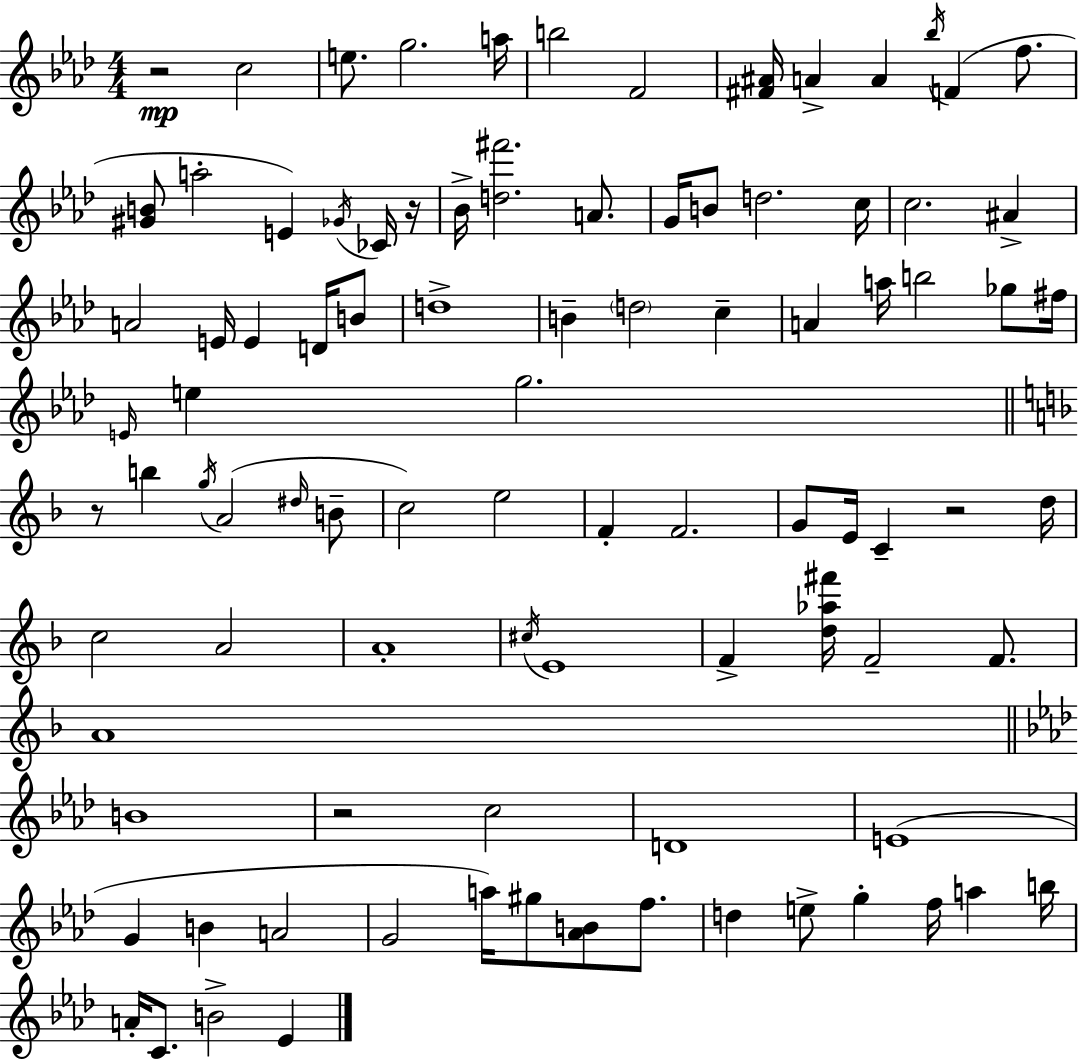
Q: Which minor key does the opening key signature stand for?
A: F minor